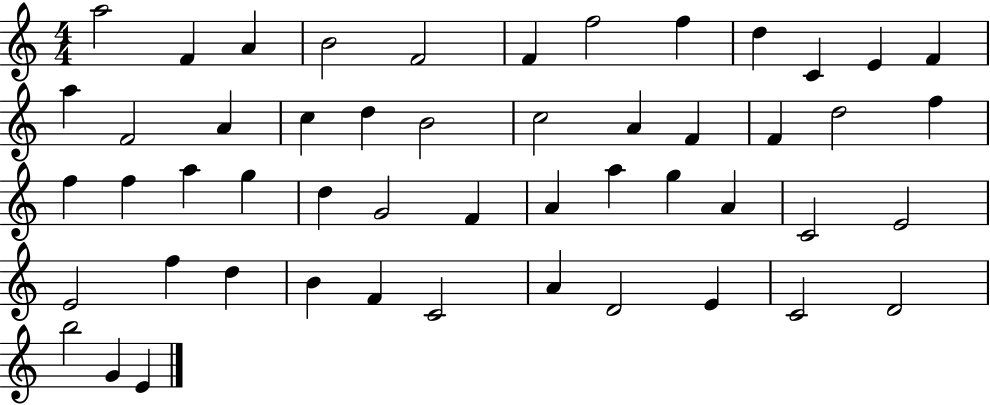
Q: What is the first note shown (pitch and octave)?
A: A5